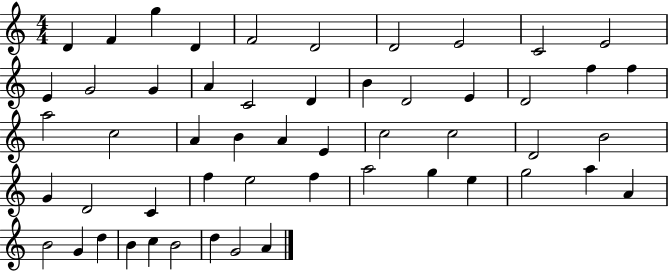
{
  \clef treble
  \numericTimeSignature
  \time 4/4
  \key c \major
  d'4 f'4 g''4 d'4 | f'2 d'2 | d'2 e'2 | c'2 e'2 | \break e'4 g'2 g'4 | a'4 c'2 d'4 | b'4 d'2 e'4 | d'2 f''4 f''4 | \break a''2 c''2 | a'4 b'4 a'4 e'4 | c''2 c''2 | d'2 b'2 | \break g'4 d'2 c'4 | f''4 e''2 f''4 | a''2 g''4 e''4 | g''2 a''4 a'4 | \break b'2 g'4 d''4 | b'4 c''4 b'2 | d''4 g'2 a'4 | \bar "|."
}